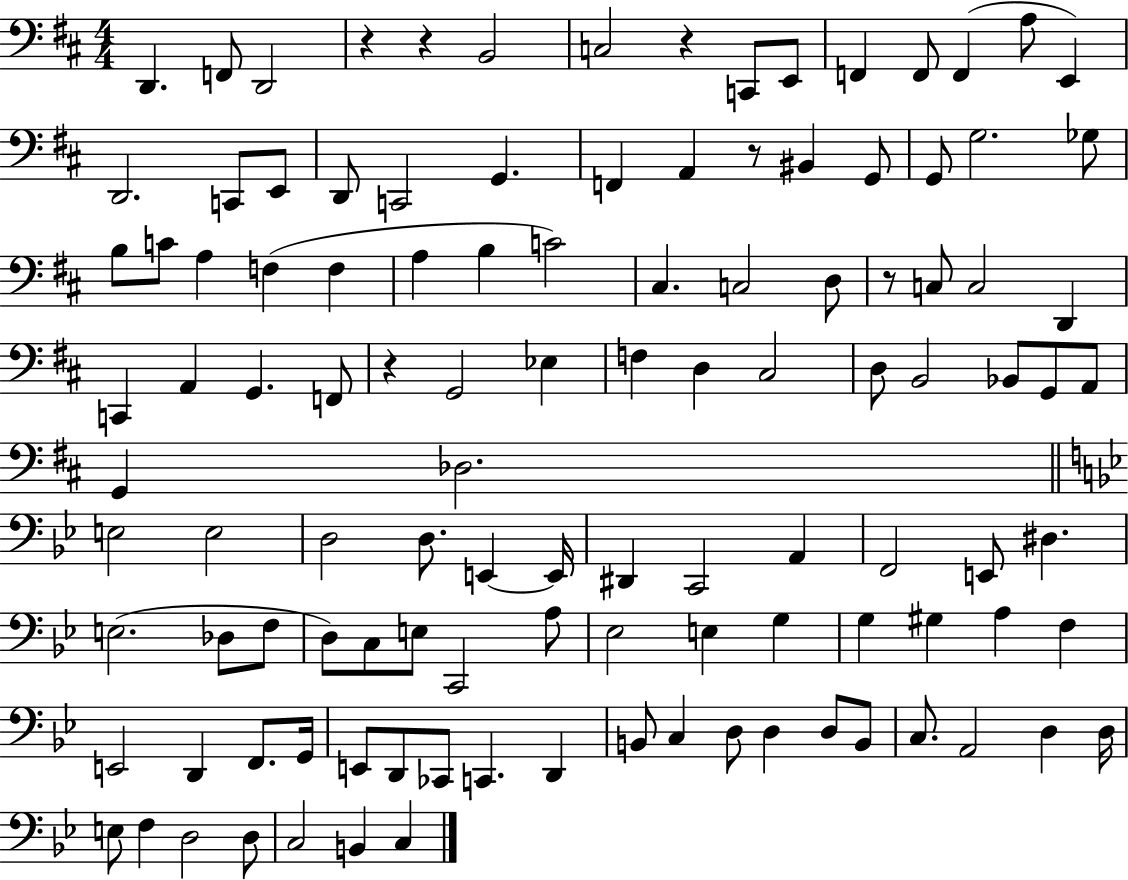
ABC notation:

X:1
T:
M:4/4
L:1/8
K:D clef=bass
D,,3 =F,, D,,4 | z2 z2 B,,4 | =C,4 z2 =C,, E,, | =F,,2 =F,, (=F,,2 A, E,,2) |
D,,6 =C,, E,, | D,, =C,,4 G,,3 | =F,,2 A,,2 z ^B,,2 G,, | G,, G,6 _G, |
B, =C A,2 (=F,2 =F,2 | A,2 B,2 =C4) | C,3 =C,4 D, | z =C, =C,4 D,,2 |
=C,,2 A,,2 G,,3 =F,, | z2 G,,4 _E,2 | =F,2 D,2 C,4 | D, B,,4 _B,, G,, A,, |
G,,2 _D,6 ||
K:Bb clef=bass
=E,4 =E,4 | D,4 D,3/2 =E,,2- =E,,/2 | ^D,,2 C,,4 A,,2 | F,,4 =E,, ^D,3 |
(=E,6 _D, F, | D,) C, =E, C,,4 A, | E,4 =E,2 G,2 | G,2 ^G,2 A,2 F,2 |
=E,,4 D,,2 F,,3/2 G,,/2 | =E,, D,, _C,, =C,,3 D,,2 | =B,, C,2 D, D,2 D, =B,, | C,3/2 A,,4 D,2 D,/2 |
=E, F,2 D,4 D, | C,4 =B,,2 C,2 |]